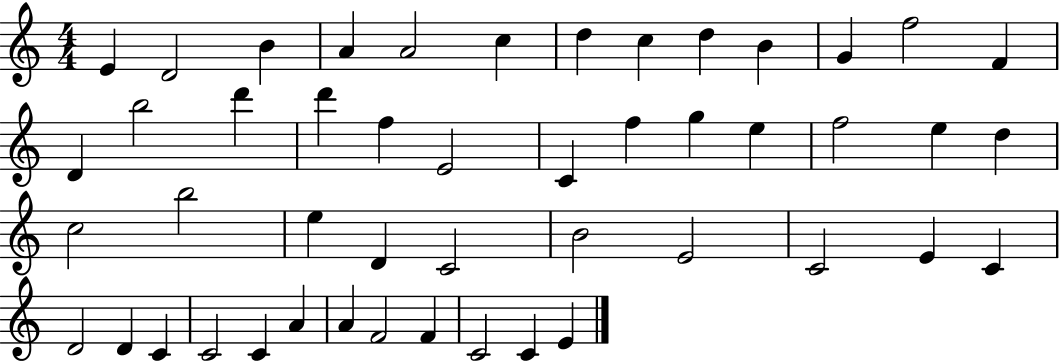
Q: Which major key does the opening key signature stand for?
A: C major